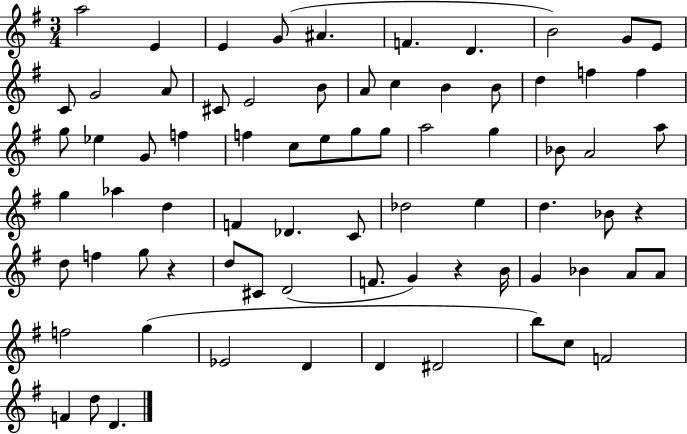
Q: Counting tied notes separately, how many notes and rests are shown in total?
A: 75